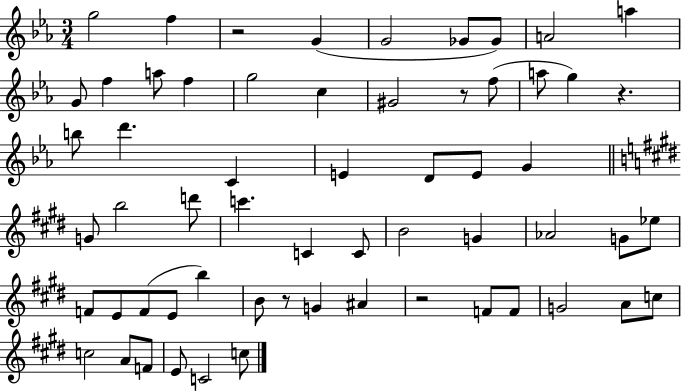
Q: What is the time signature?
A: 3/4